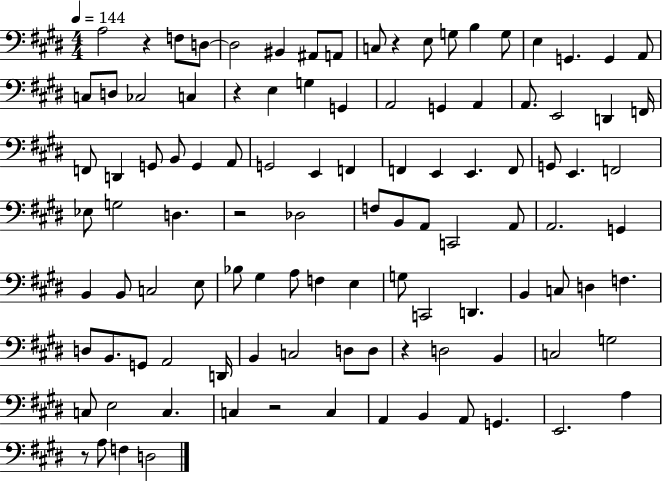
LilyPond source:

{
  \clef bass
  \numericTimeSignature
  \time 4/4
  \key e \major
  \tempo 4 = 144
  a2 r4 f8 d8~ | d2 bis,4 ais,8 a,8 | c8 r4 e8 g8 b4 g8 | e4 g,4. g,4 a,8 | \break c8 d8 ces2 c4 | r4 e4 g4 g,4 | a,2 g,4 a,4 | a,8. e,2 d,4 f,16 | \break f,8 d,4 g,8 b,8 g,4 a,8 | g,2 e,4 f,4 | f,4 e,4 e,4. f,8 | g,8 e,4. f,2 | \break ees8 g2 d4. | r2 des2 | f8 b,8 a,8 c,2 a,8 | a,2. g,4 | \break b,4 b,8 c2 e8 | bes8 gis4 a8 f4 e4 | g8 c,2 d,4. | b,4 c8 d4 f4. | \break d8 b,8. g,8 a,2 d,16 | b,4 c2 d8 d8 | r4 d2 b,4 | c2 g2 | \break c8 e2 c4. | c4 r2 c4 | a,4 b,4 a,8 g,4. | e,2. a4 | \break r8 a8 f4 d2 | \bar "|."
}